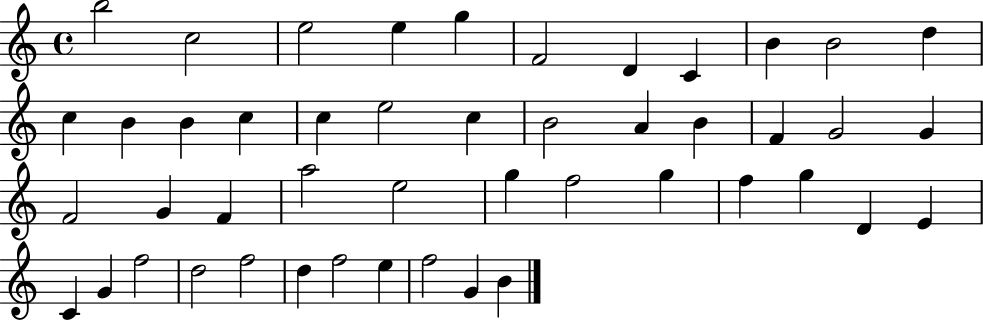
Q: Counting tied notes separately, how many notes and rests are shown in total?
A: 47